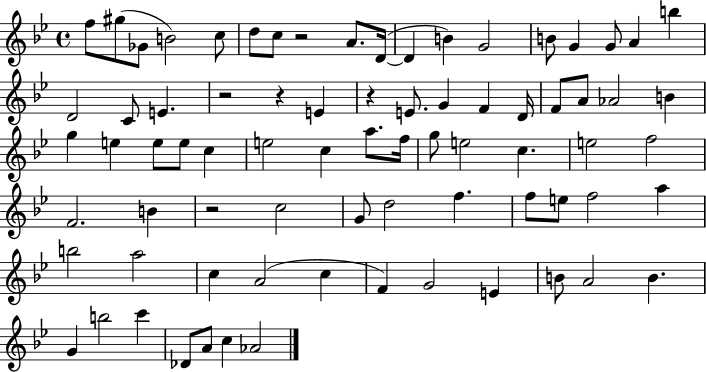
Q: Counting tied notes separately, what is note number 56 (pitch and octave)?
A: C5